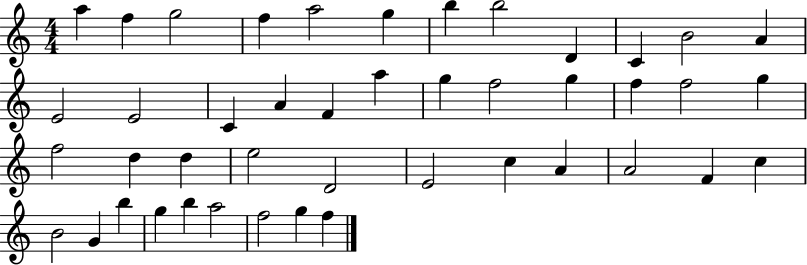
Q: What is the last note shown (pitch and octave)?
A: F5